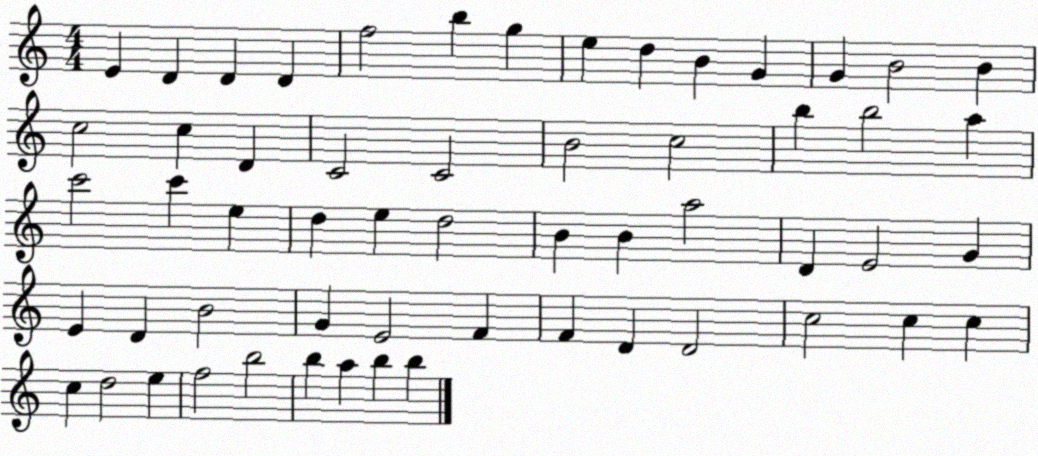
X:1
T:
M:4/4
L:1/8
K:C
E2 D2 D2 D2 | f4 b2 g2 | e2 d2 B2 G2 | G2 B4 B2 |
c4 c2 D2 | C4 C4 | B4 c4 | b2 b4 a2 |
c'4 c'2 e2 | d2 e2 d4 | B2 B2 a4 | D2 E4 G2 |
E2 D2 B4 | G2 E4 F2 | F2 D2 D4 | c4 c2 c2 |
c2 d4 e2 | f4 b4 | b2 a2 b2 b2 |]